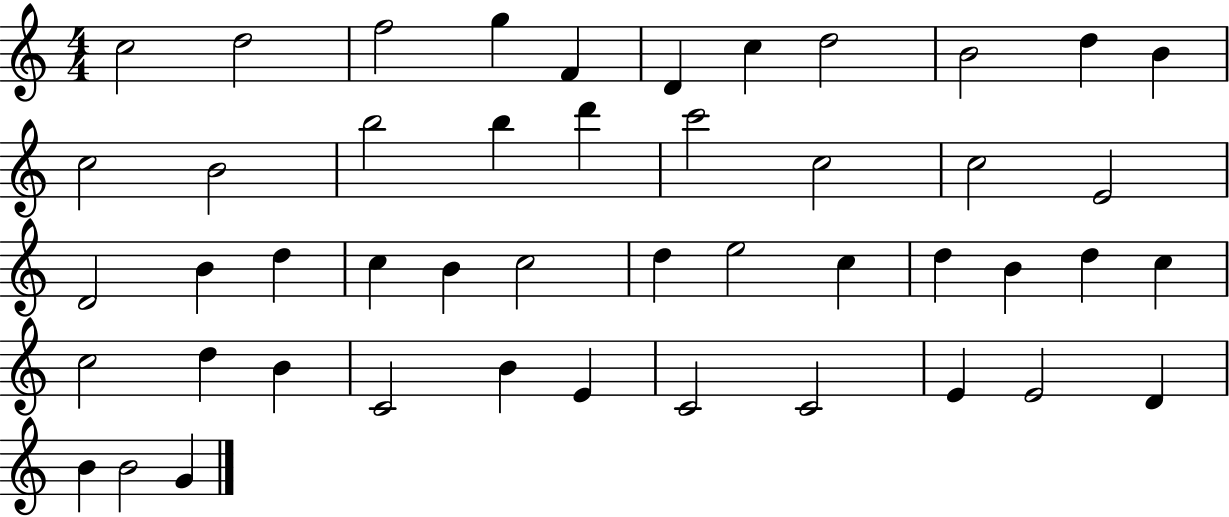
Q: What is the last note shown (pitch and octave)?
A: G4